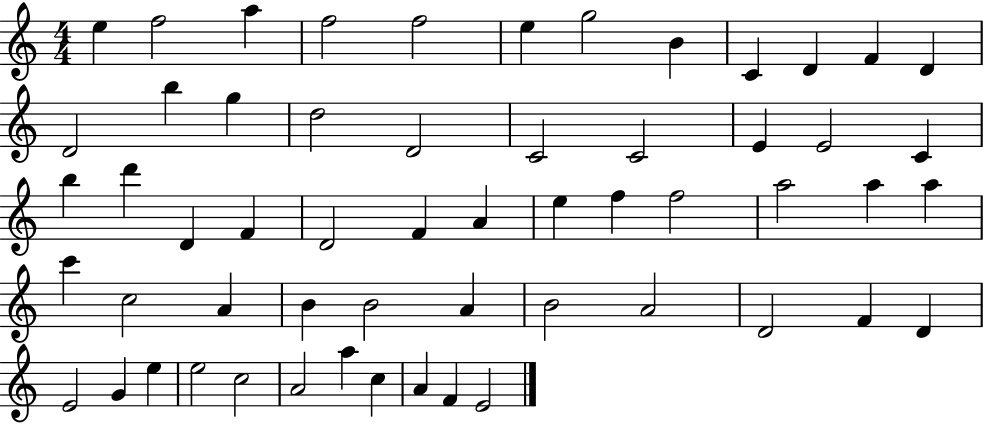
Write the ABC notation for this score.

X:1
T:
M:4/4
L:1/8
K:C
e2 f4 a2 | f4 f4 | e2 g4 B2 | C2 D2 F2 D2 |
D4 b2 g2 | d4 D4 | C4 C4 | E2 E4 C2 |
b2 d'2 D2 F2 | D4 F2 A2 | e2 f2 f4 | a4 a2 a2 |
c'2 c4 A2 | B2 B4 A2 | B4 A4 | D4 F2 D2 |
E4 G2 e2 | e4 c4 | A4 a2 c2 | A2 F2 E4 |]